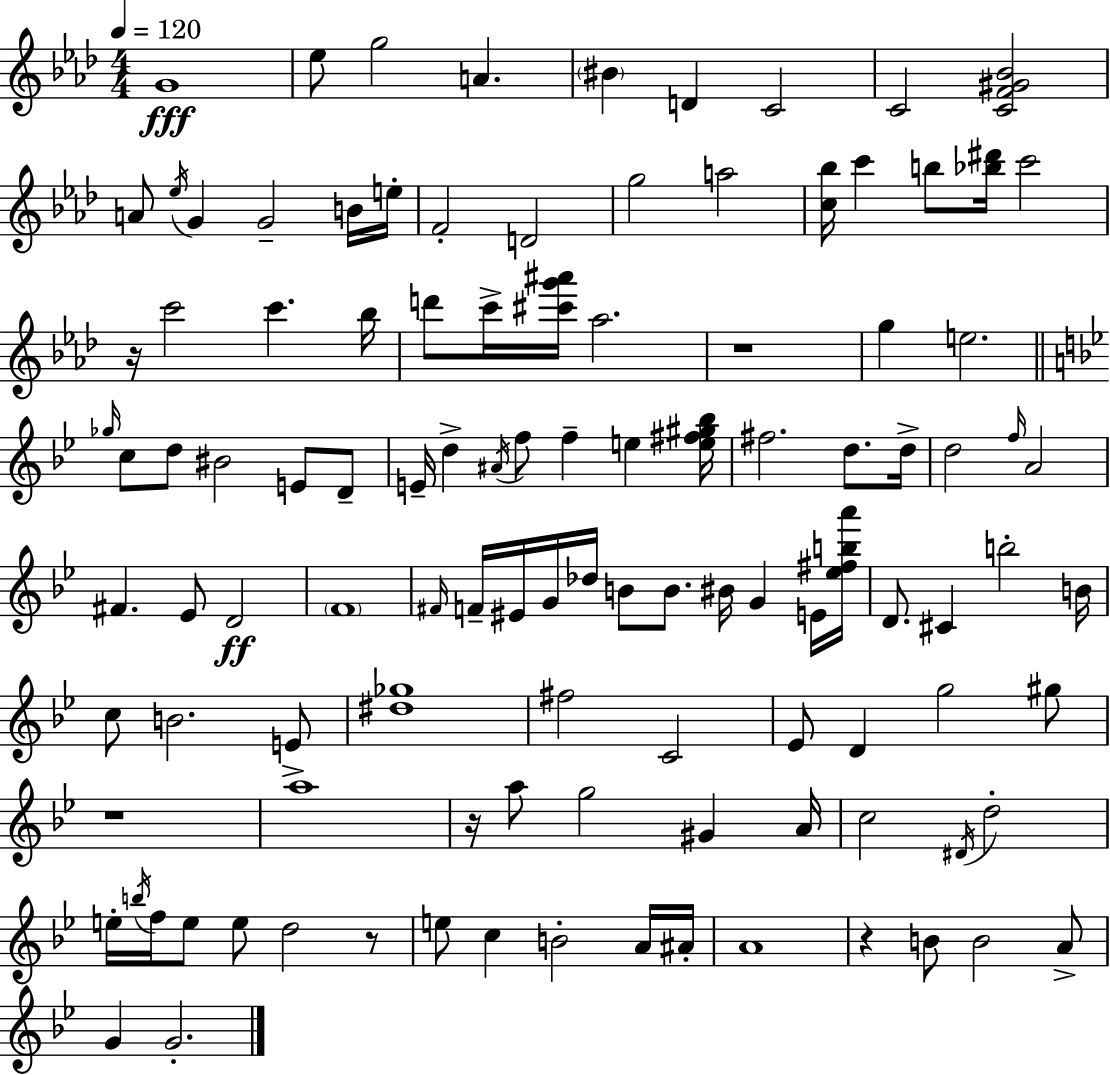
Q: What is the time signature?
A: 4/4